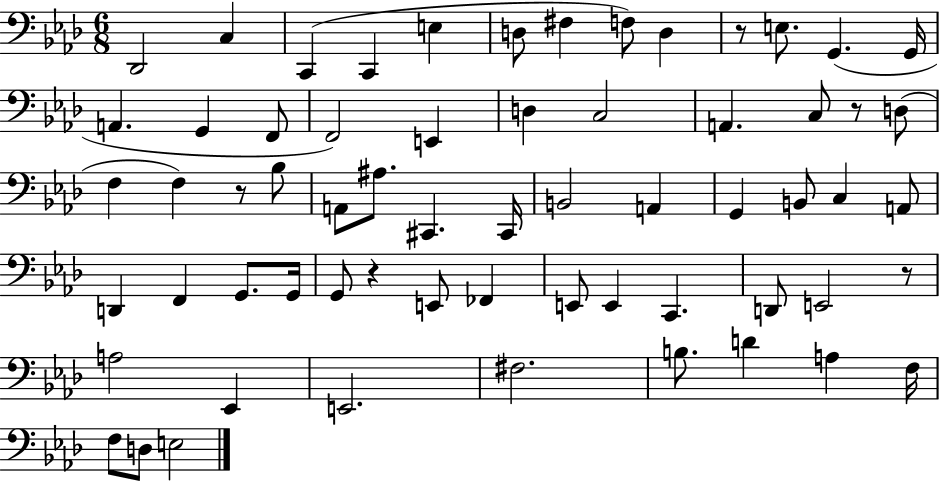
{
  \clef bass
  \numericTimeSignature
  \time 6/8
  \key aes \major
  des,2 c4 | c,4( c,4 e4 | d8 fis4 f8) d4 | r8 e8. g,4.( g,16 | \break a,4. g,4 f,8 | f,2) e,4 | d4 c2 | a,4. c8 r8 d8( | \break f4 f4) r8 bes8 | a,8 ais8. cis,4. cis,16 | b,2 a,4 | g,4 b,8 c4 a,8 | \break d,4 f,4 g,8. g,16 | g,8 r4 e,8 fes,4 | e,8 e,4 c,4. | d,8 e,2 r8 | \break a2 ees,4 | e,2. | fis2. | b8. d'4 a4 f16 | \break f8 d8 e2 | \bar "|."
}